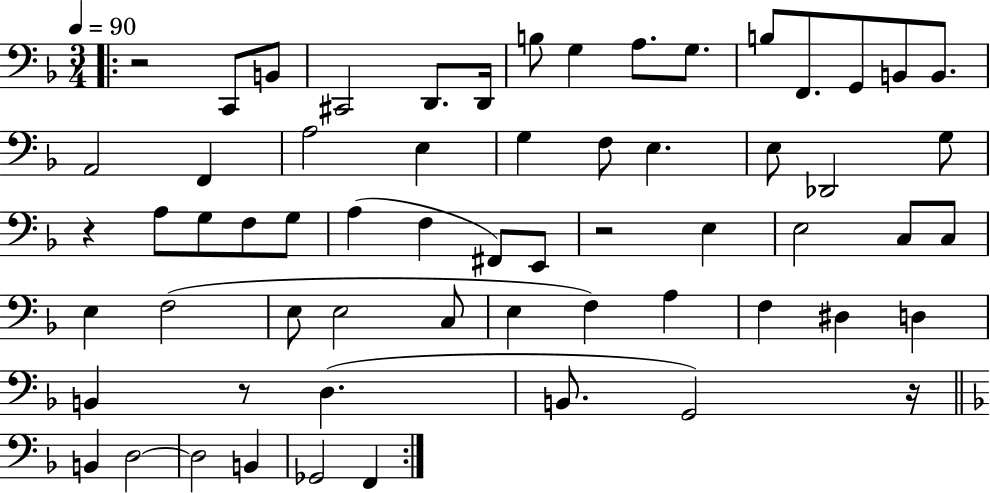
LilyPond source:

{
  \clef bass
  \numericTimeSignature
  \time 3/4
  \key f \major
  \tempo 4 = 90
  \repeat volta 2 { \bar ".|:" r2 c,8 b,8 | cis,2 d,8. d,16 | b8 g4 a8. g8. | b8 f,8. g,8 b,8 b,8. | \break a,2 f,4 | a2 e4 | g4 f8 e4. | e8 des,2 g8 | \break r4 a8 g8 f8 g8 | a4( f4 fis,8) e,8 | r2 e4 | e2 c8 c8 | \break e4 f2( | e8 e2 c8 | e4 f4) a4 | f4 dis4 d4 | \break b,4 r8 d4.( | b,8. g,2) r16 | \bar "||" \break \key f \major b,4 d2~ | d2 b,4 | ges,2 f,4 | }
}